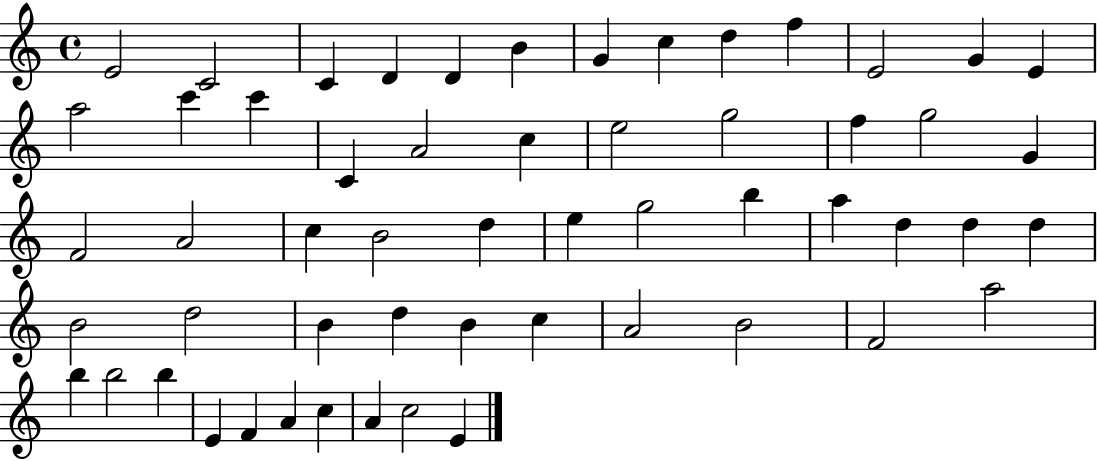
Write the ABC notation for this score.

X:1
T:
M:C
L:1/8
K:C
E4 C4 | C2 D2 D2 B2 | G2 c2 d2 f2 | E4 G2 E2 |
a4 c'2 c'2 | C2 A4 c2 | e4 g4 | f2 g4 G2 |
F4 A4 | c2 B4 d2 | e2 g4 b2 | a2 d2 d2 d2 |
B4 d4 | B2 d2 B2 c2 | A4 B4 | F4 a4 |
b2 b4 b2 | E2 F2 A2 c2 | A2 c4 E2 |]